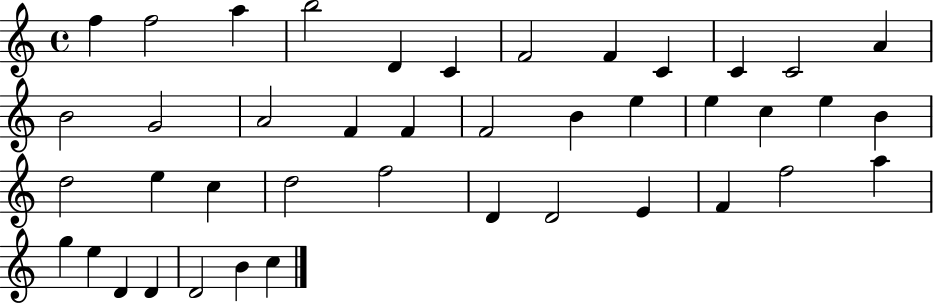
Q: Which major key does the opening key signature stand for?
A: C major